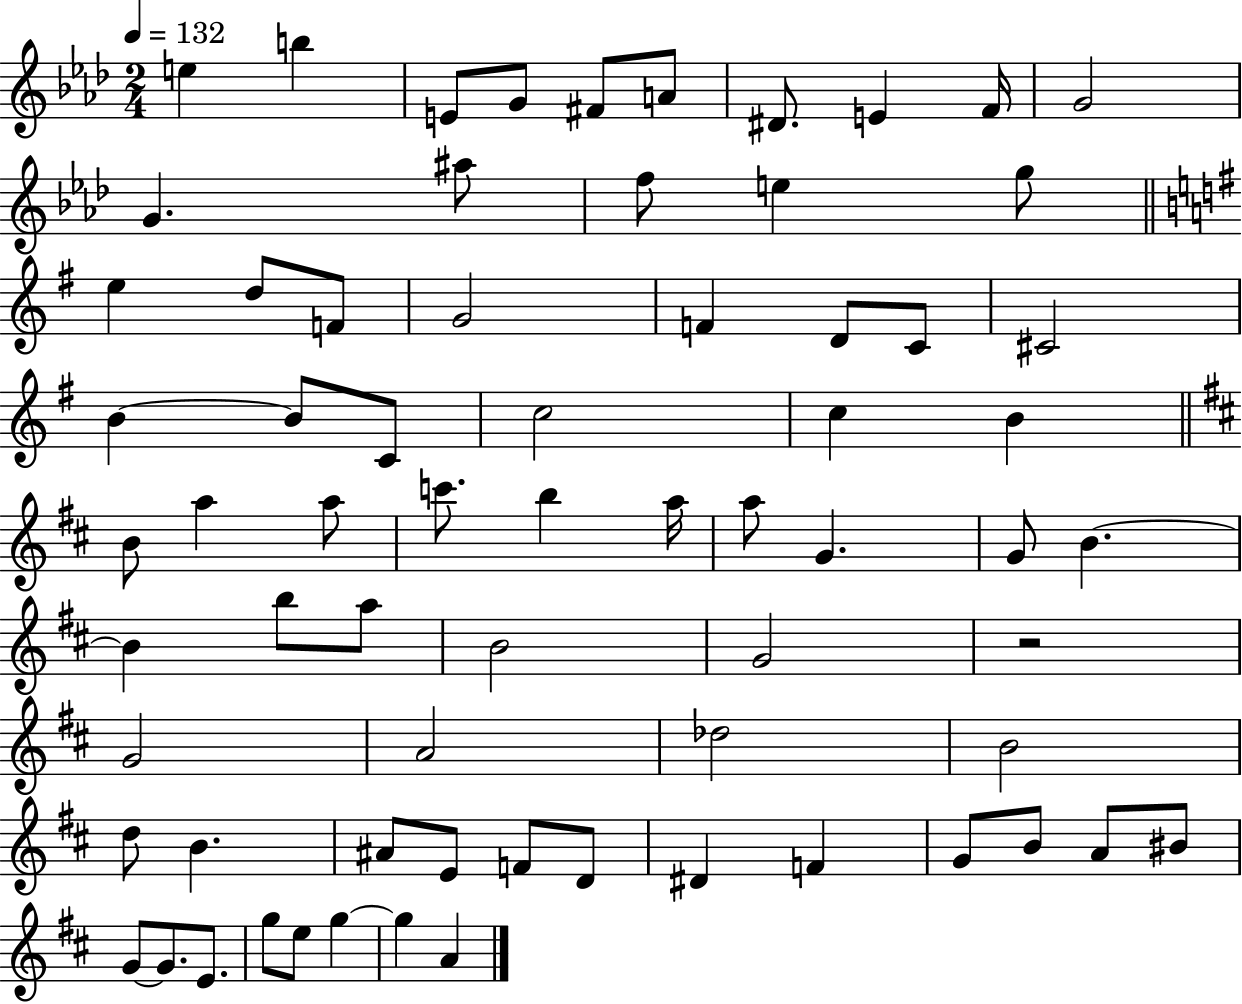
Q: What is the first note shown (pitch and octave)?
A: E5